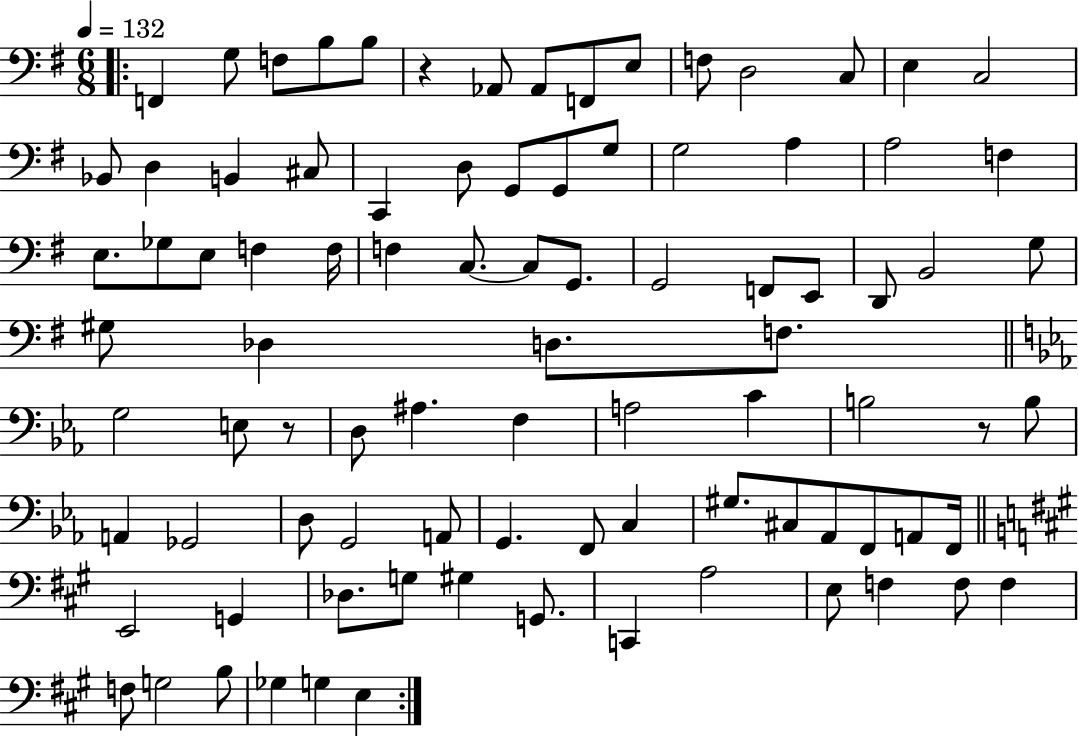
X:1
T:
M:6/8
L:1/8
Q:1/4=132
K:G clef=bass
|: =F,,2 G, =F, B, B, | z2 _A,, _A,, =F,, E, | =F, D,4 C, | E,2 C,4 |
_B,, D,2 =B,,2 ^C, | C,,2 D, G,, G,, G, | G,4 A,2 | A,4 =F,2 |
E,3/2 _G, E, =F,2 =F,/2 | =F,2 C,3/2- C, G,,3/2 | G,,4 =F,, E,, | D,, B,,4 G, |
^G, _D,2 =D,3/2 =F,3/2 ||
K:Eb clef=bass
G,4 =E, z | D, ^A,3 F,2 | =A,4 C2 | =B,4 z =B, |
=A,,2 _G,,4 | D, G,,4 =A,, | G,,3 F,, C,2 | ^G,3/2 ^C, A,, F,, =A,, F,,/2 ||
K:A clef=bass
E,,4 =G,,2 | _D,3/2 =G, ^G,2 =G,,3/2 | =C,,2 A,4 | E, =F,2 =F, =F,2 |
=F, =G,4 B, | _G,2 =G,2 E,2 :|